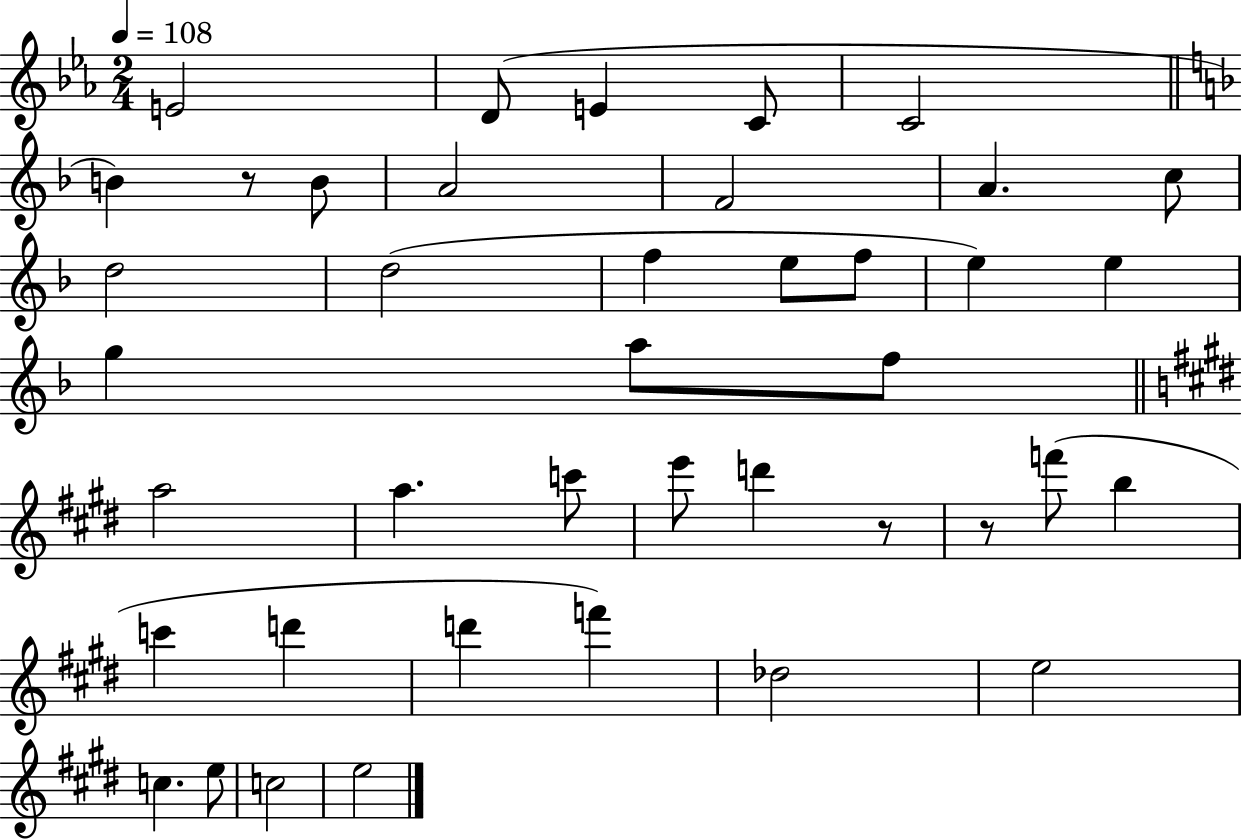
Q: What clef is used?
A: treble